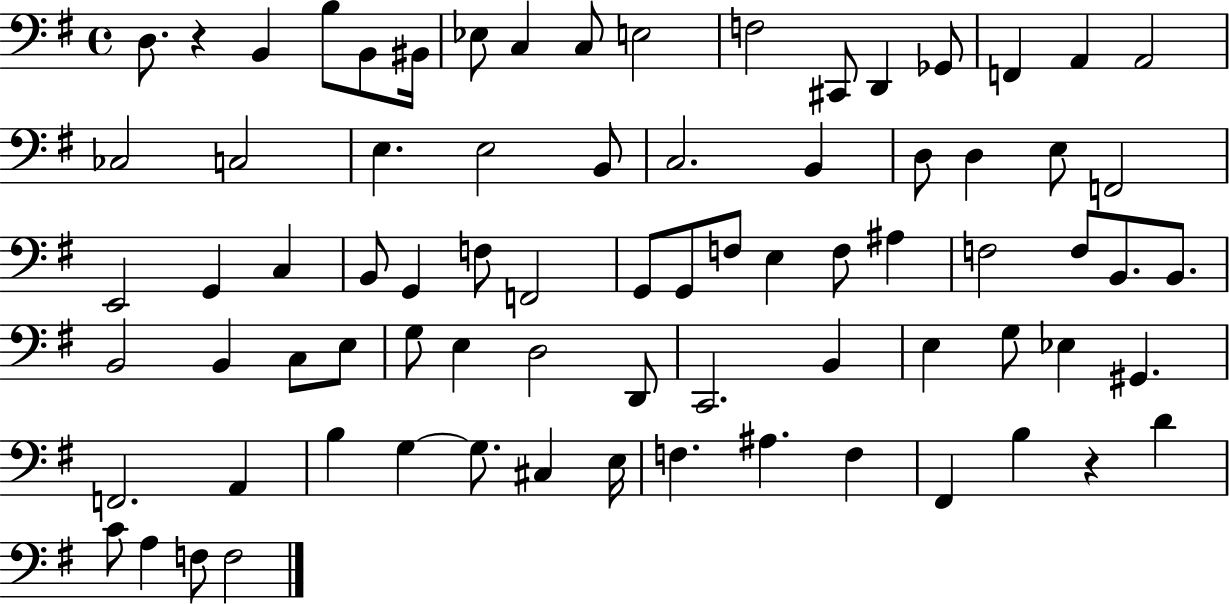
{
  \clef bass
  \time 4/4
  \defaultTimeSignature
  \key g \major
  d8. r4 b,4 b8 b,8 bis,16 | ees8 c4 c8 e2 | f2 cis,8 d,4 ges,8 | f,4 a,4 a,2 | \break ces2 c2 | e4. e2 b,8 | c2. b,4 | d8 d4 e8 f,2 | \break e,2 g,4 c4 | b,8 g,4 f8 f,2 | g,8 g,8 f8 e4 f8 ais4 | f2 f8 b,8. b,8. | \break b,2 b,4 c8 e8 | g8 e4 d2 d,8 | c,2. b,4 | e4 g8 ees4 gis,4. | \break f,2. a,4 | b4 g4~ g8. cis4 e16 | f4. ais4. f4 | fis,4 b4 r4 d'4 | \break c'8 a4 f8 f2 | \bar "|."
}